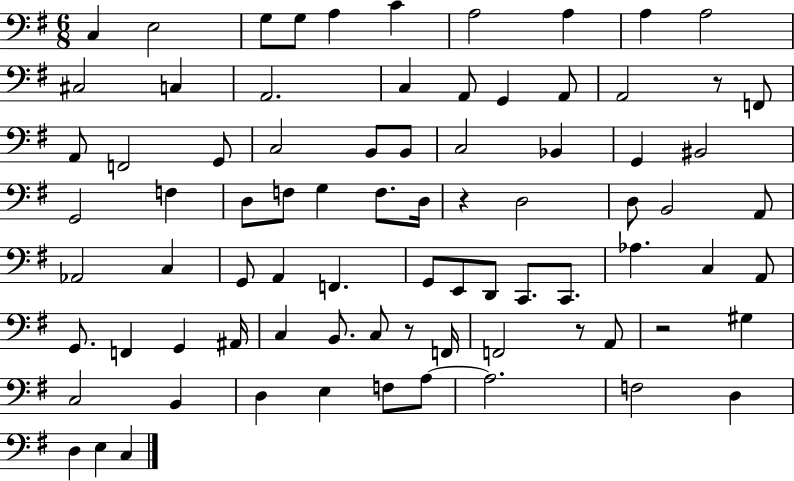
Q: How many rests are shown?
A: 5